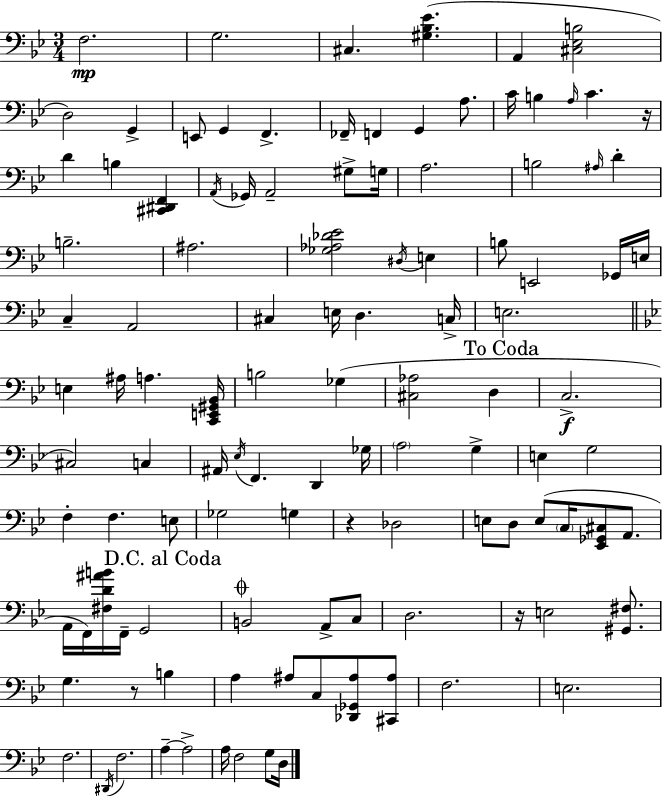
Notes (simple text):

F3/h. G3/h. C#3/q. [G#3,Bb3,Eb4]/q. A2/q [C#3,Eb3,B3]/h D3/h G2/q E2/e G2/q F2/q. Fb2/s F2/q G2/q A3/e. C4/s B3/q {A3/s} C4/q. R/s D4/q B3/q [C#2,D#2,F2]/q {A2/s} Gb2/s A2/h G#3/e G3/s A3/h. B3/h {A#3/s} D4/q B3/h. A#3/h. [Gb3,Ab3,Db4,Eb4]/h {D#3/s} E3/q B3/e E2/h Gb2/s E3/s C3/q A2/h C#3/q E3/s D3/q. C3/s E3/h. E3/q A#3/s A3/q. [C2,E2,G#2,Bb2]/s B3/h Gb3/q [C#3,Ab3]/h D3/q C3/h. C#3/h C3/q A#2/s {Eb3/s} F2/q. D2/q Gb3/s A3/h G3/q E3/q G3/h F3/q F3/q. E3/e Gb3/h G3/q R/q Db3/h E3/e D3/e E3/e C3/s [Eb2,Gb2,C#3]/e A2/e. A2/s F2/s [F#3,D4,A#4,B4]/s F2/s G2/h B2/h A2/e C3/e D3/h. R/s E3/h [G#2,F#3]/e. G3/q. R/e B3/q A3/q A#3/e C3/e [Db2,Gb2,A#3]/e [C#2,A#3]/e F3/h. E3/h. F3/h. {D#2/s} F3/h. A3/q A3/h A3/s F3/h G3/e D3/s